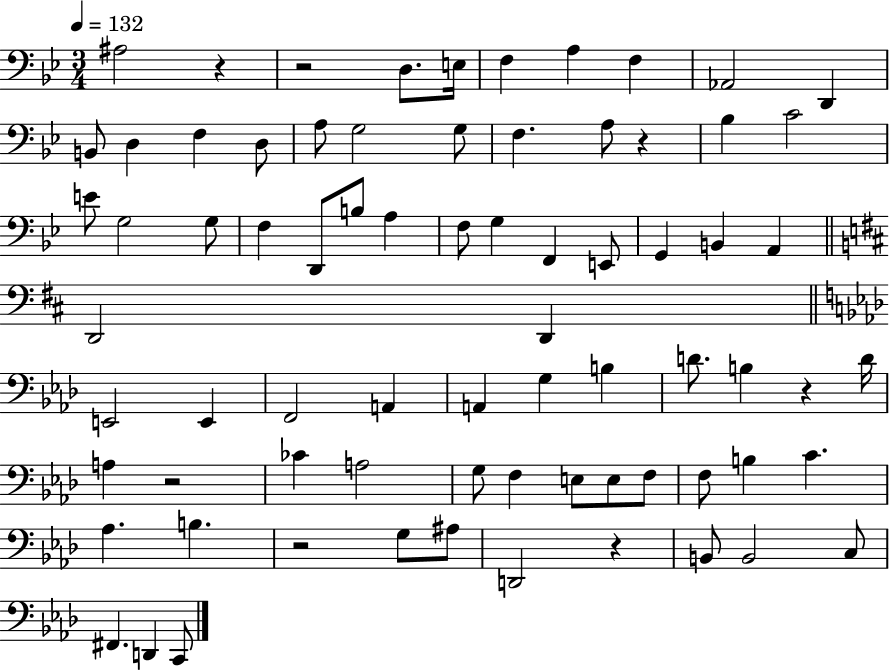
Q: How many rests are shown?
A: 7